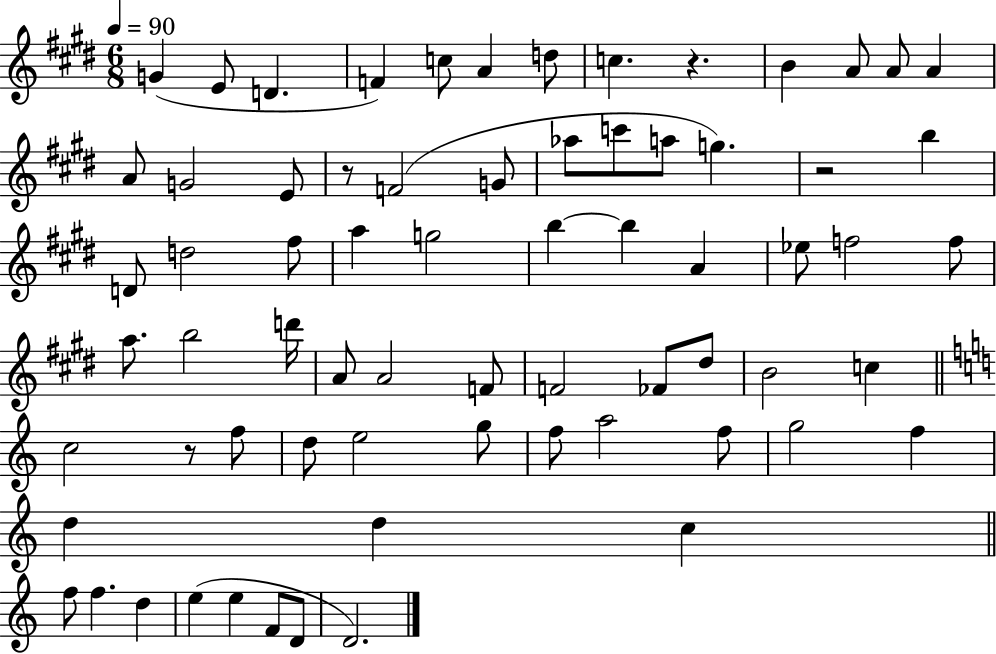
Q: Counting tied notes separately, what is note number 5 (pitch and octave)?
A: C5